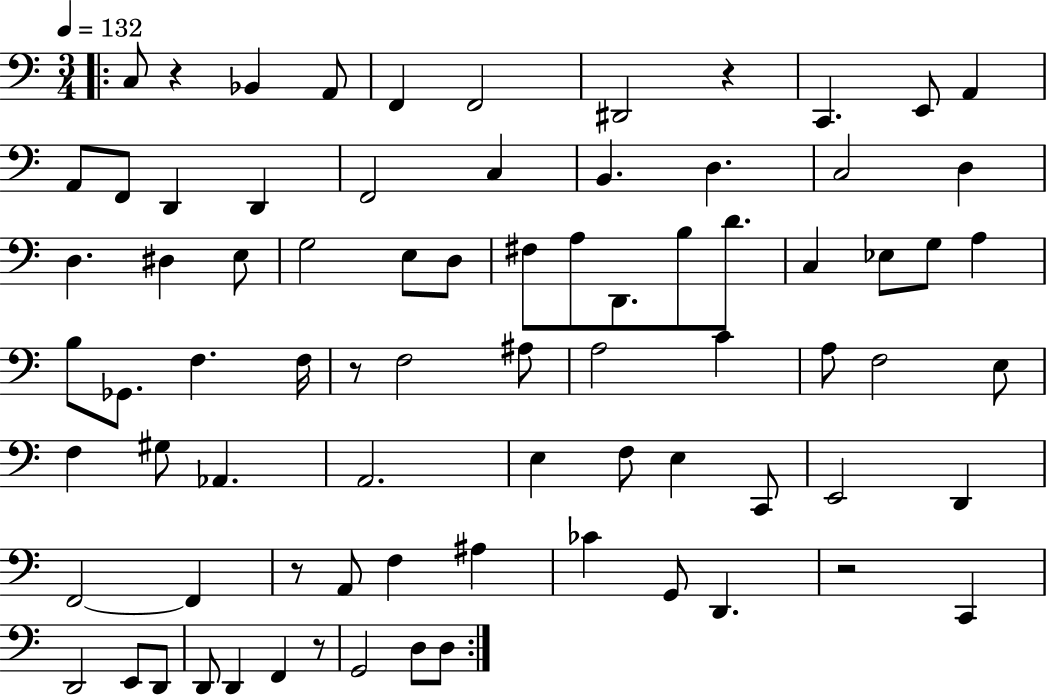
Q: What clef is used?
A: bass